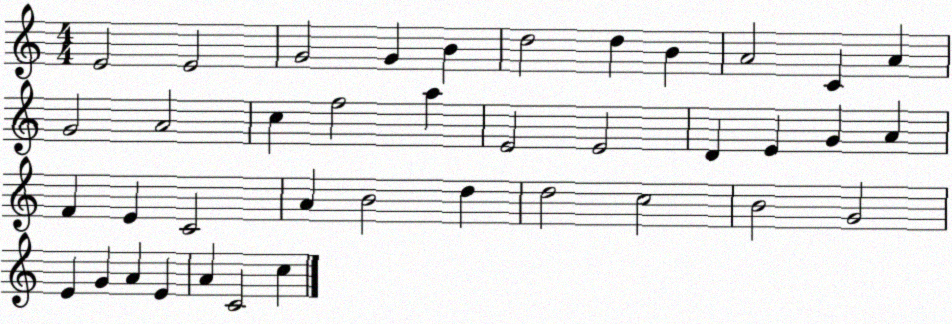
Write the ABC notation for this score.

X:1
T:
M:4/4
L:1/8
K:C
E4 E4 | G4 G2 B2 | d4 d2 B2 | A4 C2 A2 |
G4 A4 | c2 f4 a2 | E4 E4 | D2 E2 G2 A2 |
F2 E2 C4 | A2 B4 d2 | d4 c4 | B4 G4 |
E2 G2 A2 E2 | A2 C4 c2 |]